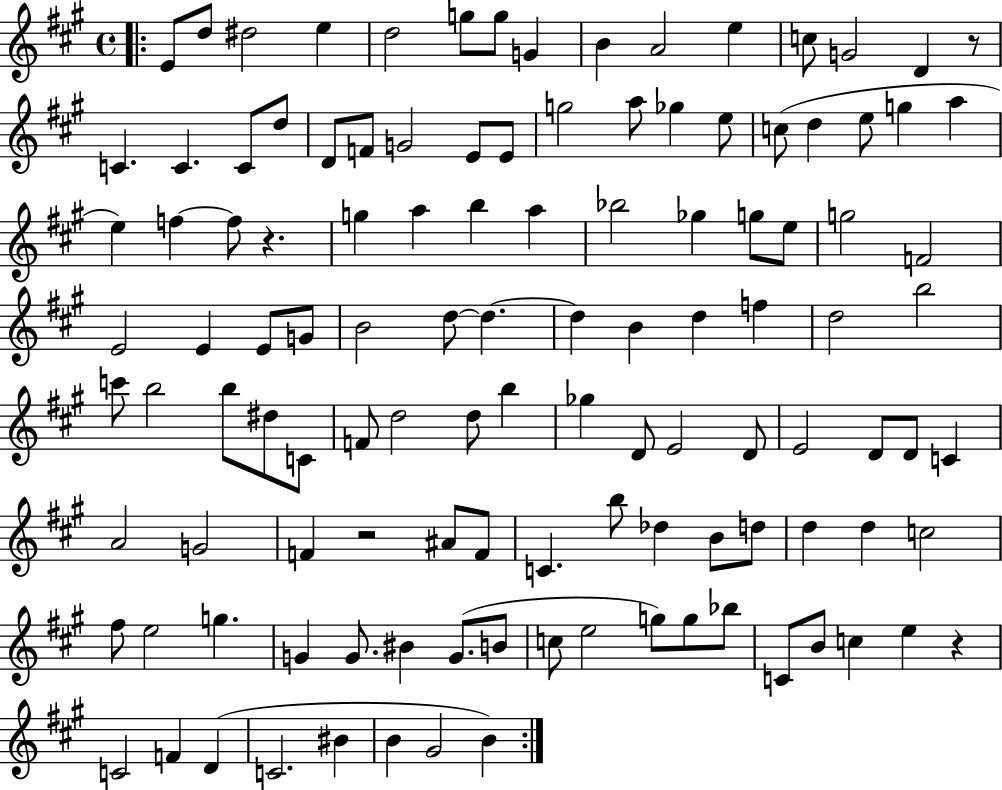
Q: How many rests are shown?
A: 4